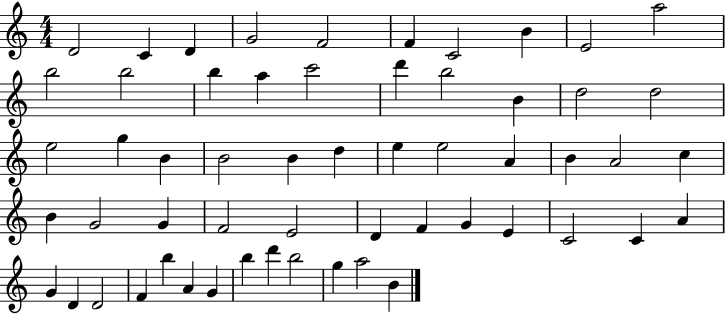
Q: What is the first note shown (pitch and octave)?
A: D4